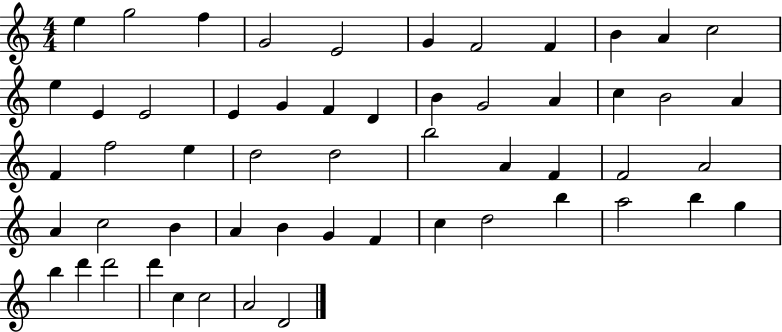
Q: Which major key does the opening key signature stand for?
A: C major